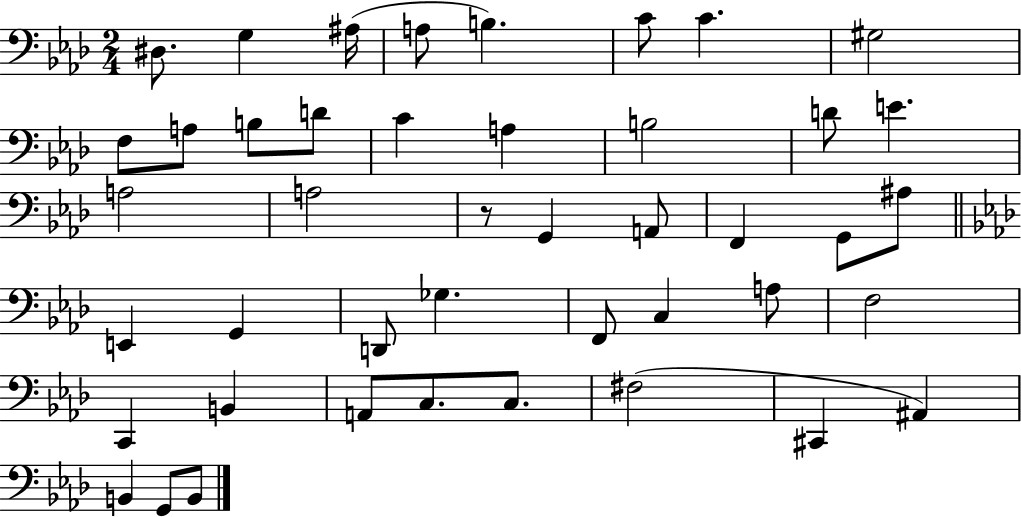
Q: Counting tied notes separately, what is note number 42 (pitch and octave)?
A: G2